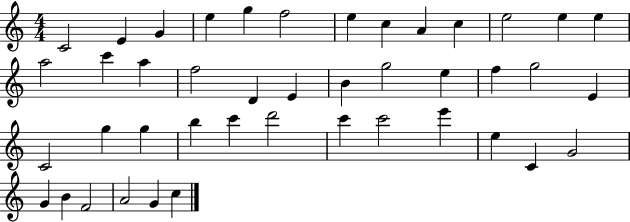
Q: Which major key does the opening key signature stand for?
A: C major